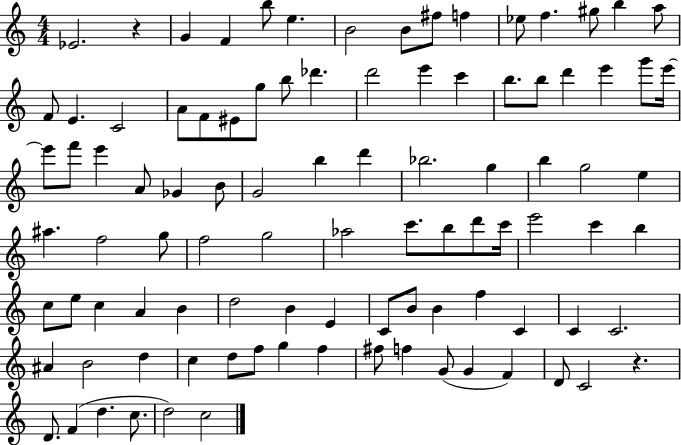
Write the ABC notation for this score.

X:1
T:
M:4/4
L:1/8
K:C
_E6 z2 | G2 F2 b e3 | B4 B ^f =f2 | _e f3 ^g b2 a |
F E3 C4 | A F ^E g b _d'3 | d'4 e'2 c'2 | b3/2 b d'2 e'2 g' e'/2- |
e' f' e'2 A _G2 B | G4 b2 d'2 | _b6 g2 | b2 g4 e2 |
^a3 f4 g | f4 g4 | _a4 c'3/2 b d' c'/2 | e'4 c'2 b2 |
c e c2 A2 B2 | d4 B2 E2 | C B B2 f2 C2 | C2 C6 |
^A2 B4 d2 | c2 d f g2 f2 | ^f =f2 (G G2 =F2) | D C4 z3 |
D3/2 (F2 d3 c3/2 | d4) c4 |]